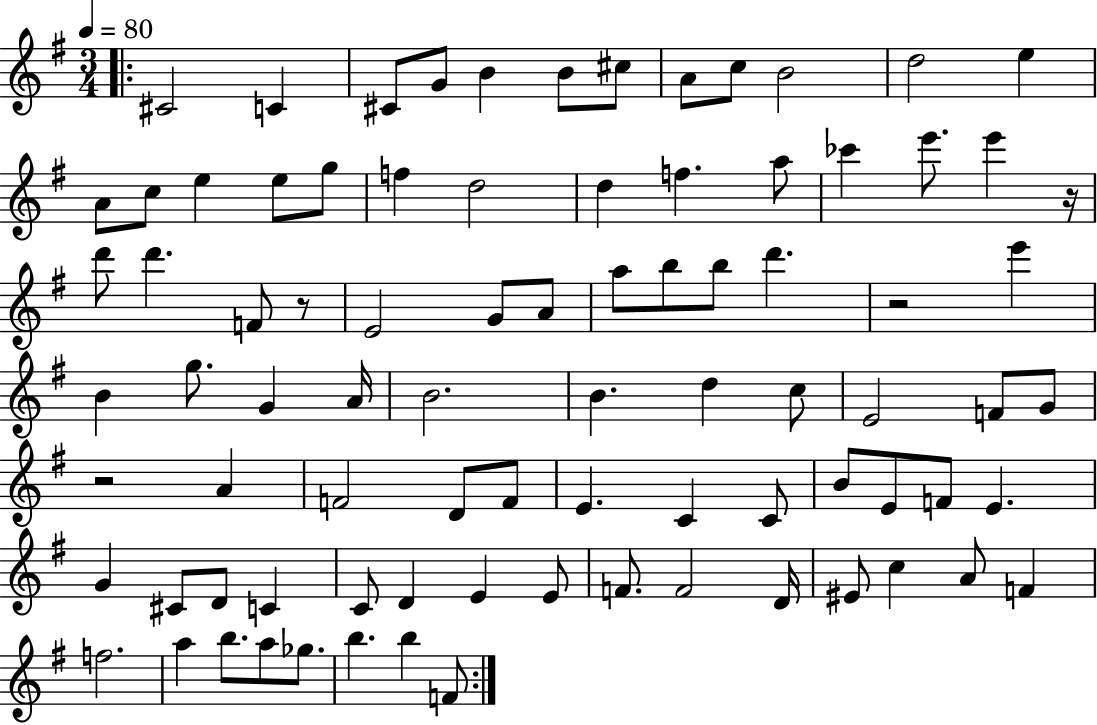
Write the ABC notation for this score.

X:1
T:
M:3/4
L:1/8
Q:1/4=80
K:G
|: ^C4 =C2 | ^C G B2 B ^c | A c B4 | d4 e2 |
A c e2 e g | =f2 d4 | d2 =f3 a | _c'2 e'3/2 e'2 z/2 |
d' d'3 =F z | E4 G A | a b b d'3 | z4 e'2 |
B2 g3/2 G2 A/2 | B6 | B3 d2 c | E4 =F G |
z4 A2 | =F4 D =F | E3 C2 C | B E =F E3 |
G2 ^C D =C2 | C D2 E2 E | =F3/2 =F4 D/2 | ^E c2 A =F2 |
=f6 | a2 b3/2 a _g3/2 | b3 b2 =F :|